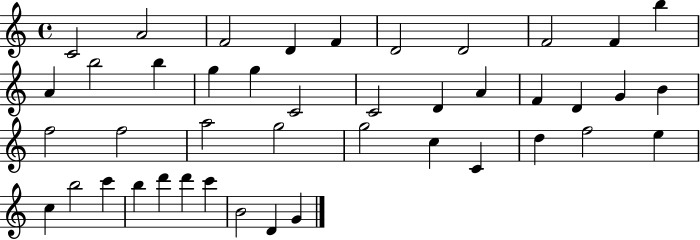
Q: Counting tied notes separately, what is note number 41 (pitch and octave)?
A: B4